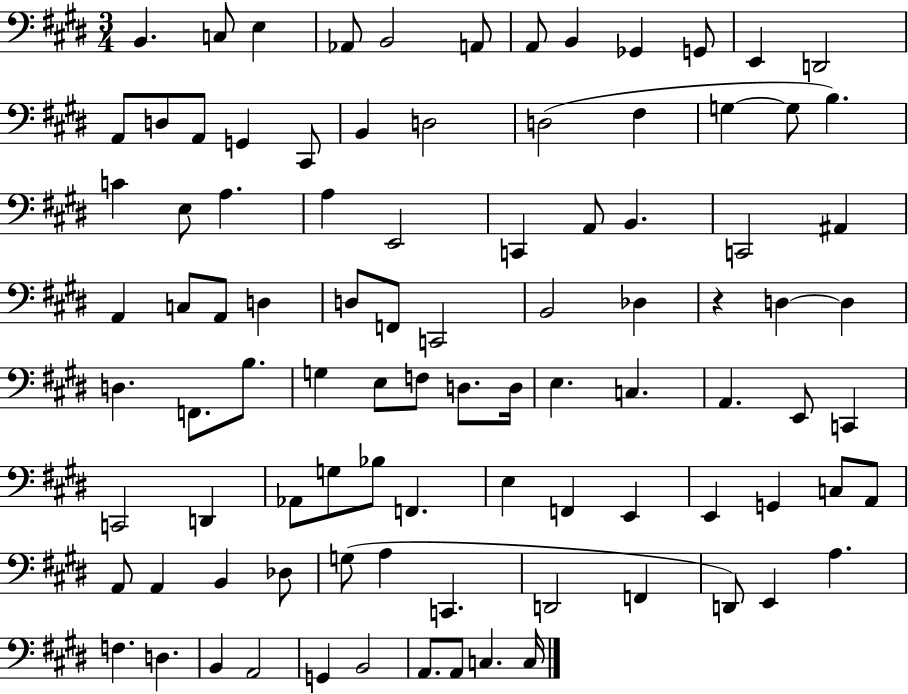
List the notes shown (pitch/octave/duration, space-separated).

B2/q. C3/e E3/q Ab2/e B2/h A2/e A2/e B2/q Gb2/q G2/e E2/q D2/h A2/e D3/e A2/e G2/q C#2/e B2/q D3/h D3/h F#3/q G3/q G3/e B3/q. C4/q E3/e A3/q. A3/q E2/h C2/q A2/e B2/q. C2/h A#2/q A2/q C3/e A2/e D3/q D3/e F2/e C2/h B2/h Db3/q R/q D3/q D3/q D3/q. F2/e. B3/e. G3/q E3/e F3/e D3/e. D3/s E3/q. C3/q. A2/q. E2/e C2/q C2/h D2/q Ab2/e G3/e Bb3/e F2/q. E3/q F2/q E2/q E2/q G2/q C3/e A2/e A2/e A2/q B2/q Db3/e G3/e A3/q C2/q. D2/h F2/q D2/e E2/q A3/q. F3/q. D3/q. B2/q A2/h G2/q B2/h A2/e. A2/e C3/q. C3/s